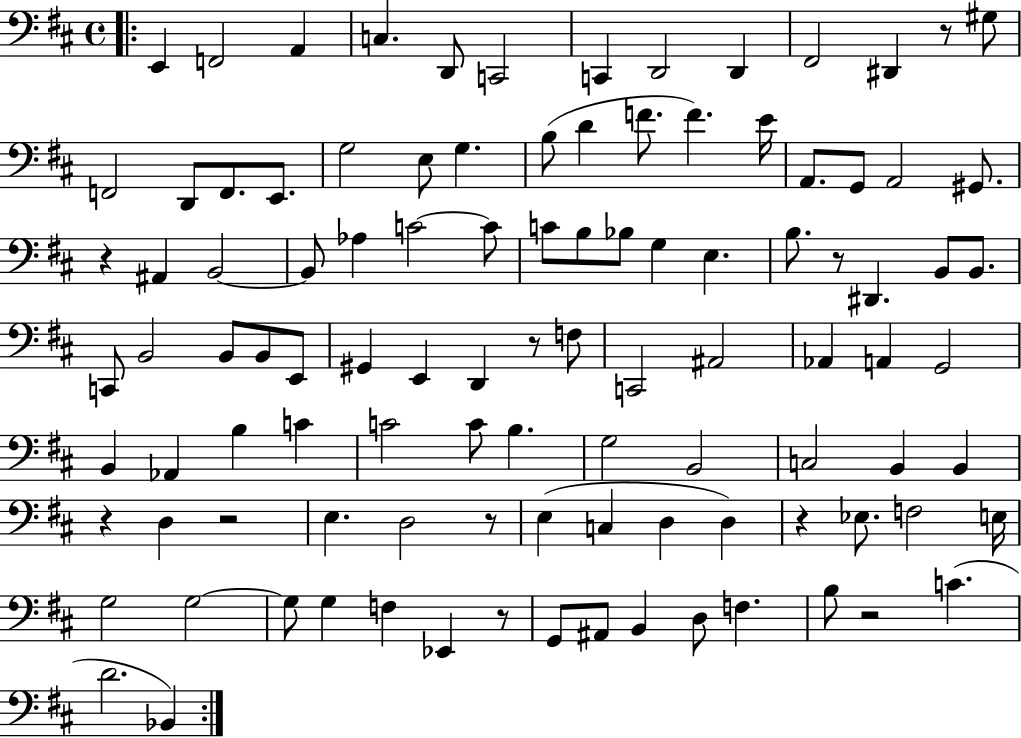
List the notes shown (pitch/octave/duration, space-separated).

E2/q F2/h A2/q C3/q. D2/e C2/h C2/q D2/h D2/q F#2/h D#2/q R/e G#3/e F2/h D2/e F2/e. E2/e. G3/h E3/e G3/q. B3/e D4/q F4/e. F4/q. E4/s A2/e. G2/e A2/h G#2/e. R/q A#2/q B2/h B2/e Ab3/q C4/h C4/e C4/e B3/e Bb3/e G3/q E3/q. B3/e. R/e D#2/q. B2/e B2/e. C2/e B2/h B2/e B2/e E2/e G#2/q E2/q D2/q R/e F3/e C2/h A#2/h Ab2/q A2/q G2/h B2/q Ab2/q B3/q C4/q C4/h C4/e B3/q. G3/h B2/h C3/h B2/q B2/q R/q D3/q R/h E3/q. D3/h R/e E3/q C3/q D3/q D3/q R/q Eb3/e. F3/h E3/s G3/h G3/h G3/e G3/q F3/q Eb2/q R/e G2/e A#2/e B2/q D3/e F3/q. B3/e R/h C4/q. D4/h. Bb2/q